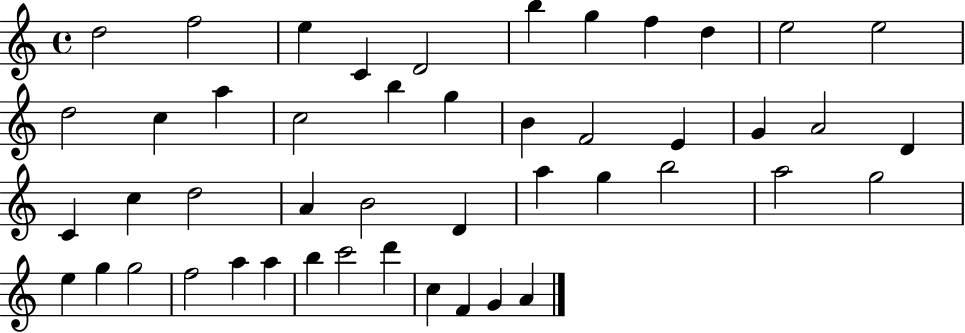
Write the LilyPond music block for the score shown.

{
  \clef treble
  \time 4/4
  \defaultTimeSignature
  \key c \major
  d''2 f''2 | e''4 c'4 d'2 | b''4 g''4 f''4 d''4 | e''2 e''2 | \break d''2 c''4 a''4 | c''2 b''4 g''4 | b'4 f'2 e'4 | g'4 a'2 d'4 | \break c'4 c''4 d''2 | a'4 b'2 d'4 | a''4 g''4 b''2 | a''2 g''2 | \break e''4 g''4 g''2 | f''2 a''4 a''4 | b''4 c'''2 d'''4 | c''4 f'4 g'4 a'4 | \break \bar "|."
}